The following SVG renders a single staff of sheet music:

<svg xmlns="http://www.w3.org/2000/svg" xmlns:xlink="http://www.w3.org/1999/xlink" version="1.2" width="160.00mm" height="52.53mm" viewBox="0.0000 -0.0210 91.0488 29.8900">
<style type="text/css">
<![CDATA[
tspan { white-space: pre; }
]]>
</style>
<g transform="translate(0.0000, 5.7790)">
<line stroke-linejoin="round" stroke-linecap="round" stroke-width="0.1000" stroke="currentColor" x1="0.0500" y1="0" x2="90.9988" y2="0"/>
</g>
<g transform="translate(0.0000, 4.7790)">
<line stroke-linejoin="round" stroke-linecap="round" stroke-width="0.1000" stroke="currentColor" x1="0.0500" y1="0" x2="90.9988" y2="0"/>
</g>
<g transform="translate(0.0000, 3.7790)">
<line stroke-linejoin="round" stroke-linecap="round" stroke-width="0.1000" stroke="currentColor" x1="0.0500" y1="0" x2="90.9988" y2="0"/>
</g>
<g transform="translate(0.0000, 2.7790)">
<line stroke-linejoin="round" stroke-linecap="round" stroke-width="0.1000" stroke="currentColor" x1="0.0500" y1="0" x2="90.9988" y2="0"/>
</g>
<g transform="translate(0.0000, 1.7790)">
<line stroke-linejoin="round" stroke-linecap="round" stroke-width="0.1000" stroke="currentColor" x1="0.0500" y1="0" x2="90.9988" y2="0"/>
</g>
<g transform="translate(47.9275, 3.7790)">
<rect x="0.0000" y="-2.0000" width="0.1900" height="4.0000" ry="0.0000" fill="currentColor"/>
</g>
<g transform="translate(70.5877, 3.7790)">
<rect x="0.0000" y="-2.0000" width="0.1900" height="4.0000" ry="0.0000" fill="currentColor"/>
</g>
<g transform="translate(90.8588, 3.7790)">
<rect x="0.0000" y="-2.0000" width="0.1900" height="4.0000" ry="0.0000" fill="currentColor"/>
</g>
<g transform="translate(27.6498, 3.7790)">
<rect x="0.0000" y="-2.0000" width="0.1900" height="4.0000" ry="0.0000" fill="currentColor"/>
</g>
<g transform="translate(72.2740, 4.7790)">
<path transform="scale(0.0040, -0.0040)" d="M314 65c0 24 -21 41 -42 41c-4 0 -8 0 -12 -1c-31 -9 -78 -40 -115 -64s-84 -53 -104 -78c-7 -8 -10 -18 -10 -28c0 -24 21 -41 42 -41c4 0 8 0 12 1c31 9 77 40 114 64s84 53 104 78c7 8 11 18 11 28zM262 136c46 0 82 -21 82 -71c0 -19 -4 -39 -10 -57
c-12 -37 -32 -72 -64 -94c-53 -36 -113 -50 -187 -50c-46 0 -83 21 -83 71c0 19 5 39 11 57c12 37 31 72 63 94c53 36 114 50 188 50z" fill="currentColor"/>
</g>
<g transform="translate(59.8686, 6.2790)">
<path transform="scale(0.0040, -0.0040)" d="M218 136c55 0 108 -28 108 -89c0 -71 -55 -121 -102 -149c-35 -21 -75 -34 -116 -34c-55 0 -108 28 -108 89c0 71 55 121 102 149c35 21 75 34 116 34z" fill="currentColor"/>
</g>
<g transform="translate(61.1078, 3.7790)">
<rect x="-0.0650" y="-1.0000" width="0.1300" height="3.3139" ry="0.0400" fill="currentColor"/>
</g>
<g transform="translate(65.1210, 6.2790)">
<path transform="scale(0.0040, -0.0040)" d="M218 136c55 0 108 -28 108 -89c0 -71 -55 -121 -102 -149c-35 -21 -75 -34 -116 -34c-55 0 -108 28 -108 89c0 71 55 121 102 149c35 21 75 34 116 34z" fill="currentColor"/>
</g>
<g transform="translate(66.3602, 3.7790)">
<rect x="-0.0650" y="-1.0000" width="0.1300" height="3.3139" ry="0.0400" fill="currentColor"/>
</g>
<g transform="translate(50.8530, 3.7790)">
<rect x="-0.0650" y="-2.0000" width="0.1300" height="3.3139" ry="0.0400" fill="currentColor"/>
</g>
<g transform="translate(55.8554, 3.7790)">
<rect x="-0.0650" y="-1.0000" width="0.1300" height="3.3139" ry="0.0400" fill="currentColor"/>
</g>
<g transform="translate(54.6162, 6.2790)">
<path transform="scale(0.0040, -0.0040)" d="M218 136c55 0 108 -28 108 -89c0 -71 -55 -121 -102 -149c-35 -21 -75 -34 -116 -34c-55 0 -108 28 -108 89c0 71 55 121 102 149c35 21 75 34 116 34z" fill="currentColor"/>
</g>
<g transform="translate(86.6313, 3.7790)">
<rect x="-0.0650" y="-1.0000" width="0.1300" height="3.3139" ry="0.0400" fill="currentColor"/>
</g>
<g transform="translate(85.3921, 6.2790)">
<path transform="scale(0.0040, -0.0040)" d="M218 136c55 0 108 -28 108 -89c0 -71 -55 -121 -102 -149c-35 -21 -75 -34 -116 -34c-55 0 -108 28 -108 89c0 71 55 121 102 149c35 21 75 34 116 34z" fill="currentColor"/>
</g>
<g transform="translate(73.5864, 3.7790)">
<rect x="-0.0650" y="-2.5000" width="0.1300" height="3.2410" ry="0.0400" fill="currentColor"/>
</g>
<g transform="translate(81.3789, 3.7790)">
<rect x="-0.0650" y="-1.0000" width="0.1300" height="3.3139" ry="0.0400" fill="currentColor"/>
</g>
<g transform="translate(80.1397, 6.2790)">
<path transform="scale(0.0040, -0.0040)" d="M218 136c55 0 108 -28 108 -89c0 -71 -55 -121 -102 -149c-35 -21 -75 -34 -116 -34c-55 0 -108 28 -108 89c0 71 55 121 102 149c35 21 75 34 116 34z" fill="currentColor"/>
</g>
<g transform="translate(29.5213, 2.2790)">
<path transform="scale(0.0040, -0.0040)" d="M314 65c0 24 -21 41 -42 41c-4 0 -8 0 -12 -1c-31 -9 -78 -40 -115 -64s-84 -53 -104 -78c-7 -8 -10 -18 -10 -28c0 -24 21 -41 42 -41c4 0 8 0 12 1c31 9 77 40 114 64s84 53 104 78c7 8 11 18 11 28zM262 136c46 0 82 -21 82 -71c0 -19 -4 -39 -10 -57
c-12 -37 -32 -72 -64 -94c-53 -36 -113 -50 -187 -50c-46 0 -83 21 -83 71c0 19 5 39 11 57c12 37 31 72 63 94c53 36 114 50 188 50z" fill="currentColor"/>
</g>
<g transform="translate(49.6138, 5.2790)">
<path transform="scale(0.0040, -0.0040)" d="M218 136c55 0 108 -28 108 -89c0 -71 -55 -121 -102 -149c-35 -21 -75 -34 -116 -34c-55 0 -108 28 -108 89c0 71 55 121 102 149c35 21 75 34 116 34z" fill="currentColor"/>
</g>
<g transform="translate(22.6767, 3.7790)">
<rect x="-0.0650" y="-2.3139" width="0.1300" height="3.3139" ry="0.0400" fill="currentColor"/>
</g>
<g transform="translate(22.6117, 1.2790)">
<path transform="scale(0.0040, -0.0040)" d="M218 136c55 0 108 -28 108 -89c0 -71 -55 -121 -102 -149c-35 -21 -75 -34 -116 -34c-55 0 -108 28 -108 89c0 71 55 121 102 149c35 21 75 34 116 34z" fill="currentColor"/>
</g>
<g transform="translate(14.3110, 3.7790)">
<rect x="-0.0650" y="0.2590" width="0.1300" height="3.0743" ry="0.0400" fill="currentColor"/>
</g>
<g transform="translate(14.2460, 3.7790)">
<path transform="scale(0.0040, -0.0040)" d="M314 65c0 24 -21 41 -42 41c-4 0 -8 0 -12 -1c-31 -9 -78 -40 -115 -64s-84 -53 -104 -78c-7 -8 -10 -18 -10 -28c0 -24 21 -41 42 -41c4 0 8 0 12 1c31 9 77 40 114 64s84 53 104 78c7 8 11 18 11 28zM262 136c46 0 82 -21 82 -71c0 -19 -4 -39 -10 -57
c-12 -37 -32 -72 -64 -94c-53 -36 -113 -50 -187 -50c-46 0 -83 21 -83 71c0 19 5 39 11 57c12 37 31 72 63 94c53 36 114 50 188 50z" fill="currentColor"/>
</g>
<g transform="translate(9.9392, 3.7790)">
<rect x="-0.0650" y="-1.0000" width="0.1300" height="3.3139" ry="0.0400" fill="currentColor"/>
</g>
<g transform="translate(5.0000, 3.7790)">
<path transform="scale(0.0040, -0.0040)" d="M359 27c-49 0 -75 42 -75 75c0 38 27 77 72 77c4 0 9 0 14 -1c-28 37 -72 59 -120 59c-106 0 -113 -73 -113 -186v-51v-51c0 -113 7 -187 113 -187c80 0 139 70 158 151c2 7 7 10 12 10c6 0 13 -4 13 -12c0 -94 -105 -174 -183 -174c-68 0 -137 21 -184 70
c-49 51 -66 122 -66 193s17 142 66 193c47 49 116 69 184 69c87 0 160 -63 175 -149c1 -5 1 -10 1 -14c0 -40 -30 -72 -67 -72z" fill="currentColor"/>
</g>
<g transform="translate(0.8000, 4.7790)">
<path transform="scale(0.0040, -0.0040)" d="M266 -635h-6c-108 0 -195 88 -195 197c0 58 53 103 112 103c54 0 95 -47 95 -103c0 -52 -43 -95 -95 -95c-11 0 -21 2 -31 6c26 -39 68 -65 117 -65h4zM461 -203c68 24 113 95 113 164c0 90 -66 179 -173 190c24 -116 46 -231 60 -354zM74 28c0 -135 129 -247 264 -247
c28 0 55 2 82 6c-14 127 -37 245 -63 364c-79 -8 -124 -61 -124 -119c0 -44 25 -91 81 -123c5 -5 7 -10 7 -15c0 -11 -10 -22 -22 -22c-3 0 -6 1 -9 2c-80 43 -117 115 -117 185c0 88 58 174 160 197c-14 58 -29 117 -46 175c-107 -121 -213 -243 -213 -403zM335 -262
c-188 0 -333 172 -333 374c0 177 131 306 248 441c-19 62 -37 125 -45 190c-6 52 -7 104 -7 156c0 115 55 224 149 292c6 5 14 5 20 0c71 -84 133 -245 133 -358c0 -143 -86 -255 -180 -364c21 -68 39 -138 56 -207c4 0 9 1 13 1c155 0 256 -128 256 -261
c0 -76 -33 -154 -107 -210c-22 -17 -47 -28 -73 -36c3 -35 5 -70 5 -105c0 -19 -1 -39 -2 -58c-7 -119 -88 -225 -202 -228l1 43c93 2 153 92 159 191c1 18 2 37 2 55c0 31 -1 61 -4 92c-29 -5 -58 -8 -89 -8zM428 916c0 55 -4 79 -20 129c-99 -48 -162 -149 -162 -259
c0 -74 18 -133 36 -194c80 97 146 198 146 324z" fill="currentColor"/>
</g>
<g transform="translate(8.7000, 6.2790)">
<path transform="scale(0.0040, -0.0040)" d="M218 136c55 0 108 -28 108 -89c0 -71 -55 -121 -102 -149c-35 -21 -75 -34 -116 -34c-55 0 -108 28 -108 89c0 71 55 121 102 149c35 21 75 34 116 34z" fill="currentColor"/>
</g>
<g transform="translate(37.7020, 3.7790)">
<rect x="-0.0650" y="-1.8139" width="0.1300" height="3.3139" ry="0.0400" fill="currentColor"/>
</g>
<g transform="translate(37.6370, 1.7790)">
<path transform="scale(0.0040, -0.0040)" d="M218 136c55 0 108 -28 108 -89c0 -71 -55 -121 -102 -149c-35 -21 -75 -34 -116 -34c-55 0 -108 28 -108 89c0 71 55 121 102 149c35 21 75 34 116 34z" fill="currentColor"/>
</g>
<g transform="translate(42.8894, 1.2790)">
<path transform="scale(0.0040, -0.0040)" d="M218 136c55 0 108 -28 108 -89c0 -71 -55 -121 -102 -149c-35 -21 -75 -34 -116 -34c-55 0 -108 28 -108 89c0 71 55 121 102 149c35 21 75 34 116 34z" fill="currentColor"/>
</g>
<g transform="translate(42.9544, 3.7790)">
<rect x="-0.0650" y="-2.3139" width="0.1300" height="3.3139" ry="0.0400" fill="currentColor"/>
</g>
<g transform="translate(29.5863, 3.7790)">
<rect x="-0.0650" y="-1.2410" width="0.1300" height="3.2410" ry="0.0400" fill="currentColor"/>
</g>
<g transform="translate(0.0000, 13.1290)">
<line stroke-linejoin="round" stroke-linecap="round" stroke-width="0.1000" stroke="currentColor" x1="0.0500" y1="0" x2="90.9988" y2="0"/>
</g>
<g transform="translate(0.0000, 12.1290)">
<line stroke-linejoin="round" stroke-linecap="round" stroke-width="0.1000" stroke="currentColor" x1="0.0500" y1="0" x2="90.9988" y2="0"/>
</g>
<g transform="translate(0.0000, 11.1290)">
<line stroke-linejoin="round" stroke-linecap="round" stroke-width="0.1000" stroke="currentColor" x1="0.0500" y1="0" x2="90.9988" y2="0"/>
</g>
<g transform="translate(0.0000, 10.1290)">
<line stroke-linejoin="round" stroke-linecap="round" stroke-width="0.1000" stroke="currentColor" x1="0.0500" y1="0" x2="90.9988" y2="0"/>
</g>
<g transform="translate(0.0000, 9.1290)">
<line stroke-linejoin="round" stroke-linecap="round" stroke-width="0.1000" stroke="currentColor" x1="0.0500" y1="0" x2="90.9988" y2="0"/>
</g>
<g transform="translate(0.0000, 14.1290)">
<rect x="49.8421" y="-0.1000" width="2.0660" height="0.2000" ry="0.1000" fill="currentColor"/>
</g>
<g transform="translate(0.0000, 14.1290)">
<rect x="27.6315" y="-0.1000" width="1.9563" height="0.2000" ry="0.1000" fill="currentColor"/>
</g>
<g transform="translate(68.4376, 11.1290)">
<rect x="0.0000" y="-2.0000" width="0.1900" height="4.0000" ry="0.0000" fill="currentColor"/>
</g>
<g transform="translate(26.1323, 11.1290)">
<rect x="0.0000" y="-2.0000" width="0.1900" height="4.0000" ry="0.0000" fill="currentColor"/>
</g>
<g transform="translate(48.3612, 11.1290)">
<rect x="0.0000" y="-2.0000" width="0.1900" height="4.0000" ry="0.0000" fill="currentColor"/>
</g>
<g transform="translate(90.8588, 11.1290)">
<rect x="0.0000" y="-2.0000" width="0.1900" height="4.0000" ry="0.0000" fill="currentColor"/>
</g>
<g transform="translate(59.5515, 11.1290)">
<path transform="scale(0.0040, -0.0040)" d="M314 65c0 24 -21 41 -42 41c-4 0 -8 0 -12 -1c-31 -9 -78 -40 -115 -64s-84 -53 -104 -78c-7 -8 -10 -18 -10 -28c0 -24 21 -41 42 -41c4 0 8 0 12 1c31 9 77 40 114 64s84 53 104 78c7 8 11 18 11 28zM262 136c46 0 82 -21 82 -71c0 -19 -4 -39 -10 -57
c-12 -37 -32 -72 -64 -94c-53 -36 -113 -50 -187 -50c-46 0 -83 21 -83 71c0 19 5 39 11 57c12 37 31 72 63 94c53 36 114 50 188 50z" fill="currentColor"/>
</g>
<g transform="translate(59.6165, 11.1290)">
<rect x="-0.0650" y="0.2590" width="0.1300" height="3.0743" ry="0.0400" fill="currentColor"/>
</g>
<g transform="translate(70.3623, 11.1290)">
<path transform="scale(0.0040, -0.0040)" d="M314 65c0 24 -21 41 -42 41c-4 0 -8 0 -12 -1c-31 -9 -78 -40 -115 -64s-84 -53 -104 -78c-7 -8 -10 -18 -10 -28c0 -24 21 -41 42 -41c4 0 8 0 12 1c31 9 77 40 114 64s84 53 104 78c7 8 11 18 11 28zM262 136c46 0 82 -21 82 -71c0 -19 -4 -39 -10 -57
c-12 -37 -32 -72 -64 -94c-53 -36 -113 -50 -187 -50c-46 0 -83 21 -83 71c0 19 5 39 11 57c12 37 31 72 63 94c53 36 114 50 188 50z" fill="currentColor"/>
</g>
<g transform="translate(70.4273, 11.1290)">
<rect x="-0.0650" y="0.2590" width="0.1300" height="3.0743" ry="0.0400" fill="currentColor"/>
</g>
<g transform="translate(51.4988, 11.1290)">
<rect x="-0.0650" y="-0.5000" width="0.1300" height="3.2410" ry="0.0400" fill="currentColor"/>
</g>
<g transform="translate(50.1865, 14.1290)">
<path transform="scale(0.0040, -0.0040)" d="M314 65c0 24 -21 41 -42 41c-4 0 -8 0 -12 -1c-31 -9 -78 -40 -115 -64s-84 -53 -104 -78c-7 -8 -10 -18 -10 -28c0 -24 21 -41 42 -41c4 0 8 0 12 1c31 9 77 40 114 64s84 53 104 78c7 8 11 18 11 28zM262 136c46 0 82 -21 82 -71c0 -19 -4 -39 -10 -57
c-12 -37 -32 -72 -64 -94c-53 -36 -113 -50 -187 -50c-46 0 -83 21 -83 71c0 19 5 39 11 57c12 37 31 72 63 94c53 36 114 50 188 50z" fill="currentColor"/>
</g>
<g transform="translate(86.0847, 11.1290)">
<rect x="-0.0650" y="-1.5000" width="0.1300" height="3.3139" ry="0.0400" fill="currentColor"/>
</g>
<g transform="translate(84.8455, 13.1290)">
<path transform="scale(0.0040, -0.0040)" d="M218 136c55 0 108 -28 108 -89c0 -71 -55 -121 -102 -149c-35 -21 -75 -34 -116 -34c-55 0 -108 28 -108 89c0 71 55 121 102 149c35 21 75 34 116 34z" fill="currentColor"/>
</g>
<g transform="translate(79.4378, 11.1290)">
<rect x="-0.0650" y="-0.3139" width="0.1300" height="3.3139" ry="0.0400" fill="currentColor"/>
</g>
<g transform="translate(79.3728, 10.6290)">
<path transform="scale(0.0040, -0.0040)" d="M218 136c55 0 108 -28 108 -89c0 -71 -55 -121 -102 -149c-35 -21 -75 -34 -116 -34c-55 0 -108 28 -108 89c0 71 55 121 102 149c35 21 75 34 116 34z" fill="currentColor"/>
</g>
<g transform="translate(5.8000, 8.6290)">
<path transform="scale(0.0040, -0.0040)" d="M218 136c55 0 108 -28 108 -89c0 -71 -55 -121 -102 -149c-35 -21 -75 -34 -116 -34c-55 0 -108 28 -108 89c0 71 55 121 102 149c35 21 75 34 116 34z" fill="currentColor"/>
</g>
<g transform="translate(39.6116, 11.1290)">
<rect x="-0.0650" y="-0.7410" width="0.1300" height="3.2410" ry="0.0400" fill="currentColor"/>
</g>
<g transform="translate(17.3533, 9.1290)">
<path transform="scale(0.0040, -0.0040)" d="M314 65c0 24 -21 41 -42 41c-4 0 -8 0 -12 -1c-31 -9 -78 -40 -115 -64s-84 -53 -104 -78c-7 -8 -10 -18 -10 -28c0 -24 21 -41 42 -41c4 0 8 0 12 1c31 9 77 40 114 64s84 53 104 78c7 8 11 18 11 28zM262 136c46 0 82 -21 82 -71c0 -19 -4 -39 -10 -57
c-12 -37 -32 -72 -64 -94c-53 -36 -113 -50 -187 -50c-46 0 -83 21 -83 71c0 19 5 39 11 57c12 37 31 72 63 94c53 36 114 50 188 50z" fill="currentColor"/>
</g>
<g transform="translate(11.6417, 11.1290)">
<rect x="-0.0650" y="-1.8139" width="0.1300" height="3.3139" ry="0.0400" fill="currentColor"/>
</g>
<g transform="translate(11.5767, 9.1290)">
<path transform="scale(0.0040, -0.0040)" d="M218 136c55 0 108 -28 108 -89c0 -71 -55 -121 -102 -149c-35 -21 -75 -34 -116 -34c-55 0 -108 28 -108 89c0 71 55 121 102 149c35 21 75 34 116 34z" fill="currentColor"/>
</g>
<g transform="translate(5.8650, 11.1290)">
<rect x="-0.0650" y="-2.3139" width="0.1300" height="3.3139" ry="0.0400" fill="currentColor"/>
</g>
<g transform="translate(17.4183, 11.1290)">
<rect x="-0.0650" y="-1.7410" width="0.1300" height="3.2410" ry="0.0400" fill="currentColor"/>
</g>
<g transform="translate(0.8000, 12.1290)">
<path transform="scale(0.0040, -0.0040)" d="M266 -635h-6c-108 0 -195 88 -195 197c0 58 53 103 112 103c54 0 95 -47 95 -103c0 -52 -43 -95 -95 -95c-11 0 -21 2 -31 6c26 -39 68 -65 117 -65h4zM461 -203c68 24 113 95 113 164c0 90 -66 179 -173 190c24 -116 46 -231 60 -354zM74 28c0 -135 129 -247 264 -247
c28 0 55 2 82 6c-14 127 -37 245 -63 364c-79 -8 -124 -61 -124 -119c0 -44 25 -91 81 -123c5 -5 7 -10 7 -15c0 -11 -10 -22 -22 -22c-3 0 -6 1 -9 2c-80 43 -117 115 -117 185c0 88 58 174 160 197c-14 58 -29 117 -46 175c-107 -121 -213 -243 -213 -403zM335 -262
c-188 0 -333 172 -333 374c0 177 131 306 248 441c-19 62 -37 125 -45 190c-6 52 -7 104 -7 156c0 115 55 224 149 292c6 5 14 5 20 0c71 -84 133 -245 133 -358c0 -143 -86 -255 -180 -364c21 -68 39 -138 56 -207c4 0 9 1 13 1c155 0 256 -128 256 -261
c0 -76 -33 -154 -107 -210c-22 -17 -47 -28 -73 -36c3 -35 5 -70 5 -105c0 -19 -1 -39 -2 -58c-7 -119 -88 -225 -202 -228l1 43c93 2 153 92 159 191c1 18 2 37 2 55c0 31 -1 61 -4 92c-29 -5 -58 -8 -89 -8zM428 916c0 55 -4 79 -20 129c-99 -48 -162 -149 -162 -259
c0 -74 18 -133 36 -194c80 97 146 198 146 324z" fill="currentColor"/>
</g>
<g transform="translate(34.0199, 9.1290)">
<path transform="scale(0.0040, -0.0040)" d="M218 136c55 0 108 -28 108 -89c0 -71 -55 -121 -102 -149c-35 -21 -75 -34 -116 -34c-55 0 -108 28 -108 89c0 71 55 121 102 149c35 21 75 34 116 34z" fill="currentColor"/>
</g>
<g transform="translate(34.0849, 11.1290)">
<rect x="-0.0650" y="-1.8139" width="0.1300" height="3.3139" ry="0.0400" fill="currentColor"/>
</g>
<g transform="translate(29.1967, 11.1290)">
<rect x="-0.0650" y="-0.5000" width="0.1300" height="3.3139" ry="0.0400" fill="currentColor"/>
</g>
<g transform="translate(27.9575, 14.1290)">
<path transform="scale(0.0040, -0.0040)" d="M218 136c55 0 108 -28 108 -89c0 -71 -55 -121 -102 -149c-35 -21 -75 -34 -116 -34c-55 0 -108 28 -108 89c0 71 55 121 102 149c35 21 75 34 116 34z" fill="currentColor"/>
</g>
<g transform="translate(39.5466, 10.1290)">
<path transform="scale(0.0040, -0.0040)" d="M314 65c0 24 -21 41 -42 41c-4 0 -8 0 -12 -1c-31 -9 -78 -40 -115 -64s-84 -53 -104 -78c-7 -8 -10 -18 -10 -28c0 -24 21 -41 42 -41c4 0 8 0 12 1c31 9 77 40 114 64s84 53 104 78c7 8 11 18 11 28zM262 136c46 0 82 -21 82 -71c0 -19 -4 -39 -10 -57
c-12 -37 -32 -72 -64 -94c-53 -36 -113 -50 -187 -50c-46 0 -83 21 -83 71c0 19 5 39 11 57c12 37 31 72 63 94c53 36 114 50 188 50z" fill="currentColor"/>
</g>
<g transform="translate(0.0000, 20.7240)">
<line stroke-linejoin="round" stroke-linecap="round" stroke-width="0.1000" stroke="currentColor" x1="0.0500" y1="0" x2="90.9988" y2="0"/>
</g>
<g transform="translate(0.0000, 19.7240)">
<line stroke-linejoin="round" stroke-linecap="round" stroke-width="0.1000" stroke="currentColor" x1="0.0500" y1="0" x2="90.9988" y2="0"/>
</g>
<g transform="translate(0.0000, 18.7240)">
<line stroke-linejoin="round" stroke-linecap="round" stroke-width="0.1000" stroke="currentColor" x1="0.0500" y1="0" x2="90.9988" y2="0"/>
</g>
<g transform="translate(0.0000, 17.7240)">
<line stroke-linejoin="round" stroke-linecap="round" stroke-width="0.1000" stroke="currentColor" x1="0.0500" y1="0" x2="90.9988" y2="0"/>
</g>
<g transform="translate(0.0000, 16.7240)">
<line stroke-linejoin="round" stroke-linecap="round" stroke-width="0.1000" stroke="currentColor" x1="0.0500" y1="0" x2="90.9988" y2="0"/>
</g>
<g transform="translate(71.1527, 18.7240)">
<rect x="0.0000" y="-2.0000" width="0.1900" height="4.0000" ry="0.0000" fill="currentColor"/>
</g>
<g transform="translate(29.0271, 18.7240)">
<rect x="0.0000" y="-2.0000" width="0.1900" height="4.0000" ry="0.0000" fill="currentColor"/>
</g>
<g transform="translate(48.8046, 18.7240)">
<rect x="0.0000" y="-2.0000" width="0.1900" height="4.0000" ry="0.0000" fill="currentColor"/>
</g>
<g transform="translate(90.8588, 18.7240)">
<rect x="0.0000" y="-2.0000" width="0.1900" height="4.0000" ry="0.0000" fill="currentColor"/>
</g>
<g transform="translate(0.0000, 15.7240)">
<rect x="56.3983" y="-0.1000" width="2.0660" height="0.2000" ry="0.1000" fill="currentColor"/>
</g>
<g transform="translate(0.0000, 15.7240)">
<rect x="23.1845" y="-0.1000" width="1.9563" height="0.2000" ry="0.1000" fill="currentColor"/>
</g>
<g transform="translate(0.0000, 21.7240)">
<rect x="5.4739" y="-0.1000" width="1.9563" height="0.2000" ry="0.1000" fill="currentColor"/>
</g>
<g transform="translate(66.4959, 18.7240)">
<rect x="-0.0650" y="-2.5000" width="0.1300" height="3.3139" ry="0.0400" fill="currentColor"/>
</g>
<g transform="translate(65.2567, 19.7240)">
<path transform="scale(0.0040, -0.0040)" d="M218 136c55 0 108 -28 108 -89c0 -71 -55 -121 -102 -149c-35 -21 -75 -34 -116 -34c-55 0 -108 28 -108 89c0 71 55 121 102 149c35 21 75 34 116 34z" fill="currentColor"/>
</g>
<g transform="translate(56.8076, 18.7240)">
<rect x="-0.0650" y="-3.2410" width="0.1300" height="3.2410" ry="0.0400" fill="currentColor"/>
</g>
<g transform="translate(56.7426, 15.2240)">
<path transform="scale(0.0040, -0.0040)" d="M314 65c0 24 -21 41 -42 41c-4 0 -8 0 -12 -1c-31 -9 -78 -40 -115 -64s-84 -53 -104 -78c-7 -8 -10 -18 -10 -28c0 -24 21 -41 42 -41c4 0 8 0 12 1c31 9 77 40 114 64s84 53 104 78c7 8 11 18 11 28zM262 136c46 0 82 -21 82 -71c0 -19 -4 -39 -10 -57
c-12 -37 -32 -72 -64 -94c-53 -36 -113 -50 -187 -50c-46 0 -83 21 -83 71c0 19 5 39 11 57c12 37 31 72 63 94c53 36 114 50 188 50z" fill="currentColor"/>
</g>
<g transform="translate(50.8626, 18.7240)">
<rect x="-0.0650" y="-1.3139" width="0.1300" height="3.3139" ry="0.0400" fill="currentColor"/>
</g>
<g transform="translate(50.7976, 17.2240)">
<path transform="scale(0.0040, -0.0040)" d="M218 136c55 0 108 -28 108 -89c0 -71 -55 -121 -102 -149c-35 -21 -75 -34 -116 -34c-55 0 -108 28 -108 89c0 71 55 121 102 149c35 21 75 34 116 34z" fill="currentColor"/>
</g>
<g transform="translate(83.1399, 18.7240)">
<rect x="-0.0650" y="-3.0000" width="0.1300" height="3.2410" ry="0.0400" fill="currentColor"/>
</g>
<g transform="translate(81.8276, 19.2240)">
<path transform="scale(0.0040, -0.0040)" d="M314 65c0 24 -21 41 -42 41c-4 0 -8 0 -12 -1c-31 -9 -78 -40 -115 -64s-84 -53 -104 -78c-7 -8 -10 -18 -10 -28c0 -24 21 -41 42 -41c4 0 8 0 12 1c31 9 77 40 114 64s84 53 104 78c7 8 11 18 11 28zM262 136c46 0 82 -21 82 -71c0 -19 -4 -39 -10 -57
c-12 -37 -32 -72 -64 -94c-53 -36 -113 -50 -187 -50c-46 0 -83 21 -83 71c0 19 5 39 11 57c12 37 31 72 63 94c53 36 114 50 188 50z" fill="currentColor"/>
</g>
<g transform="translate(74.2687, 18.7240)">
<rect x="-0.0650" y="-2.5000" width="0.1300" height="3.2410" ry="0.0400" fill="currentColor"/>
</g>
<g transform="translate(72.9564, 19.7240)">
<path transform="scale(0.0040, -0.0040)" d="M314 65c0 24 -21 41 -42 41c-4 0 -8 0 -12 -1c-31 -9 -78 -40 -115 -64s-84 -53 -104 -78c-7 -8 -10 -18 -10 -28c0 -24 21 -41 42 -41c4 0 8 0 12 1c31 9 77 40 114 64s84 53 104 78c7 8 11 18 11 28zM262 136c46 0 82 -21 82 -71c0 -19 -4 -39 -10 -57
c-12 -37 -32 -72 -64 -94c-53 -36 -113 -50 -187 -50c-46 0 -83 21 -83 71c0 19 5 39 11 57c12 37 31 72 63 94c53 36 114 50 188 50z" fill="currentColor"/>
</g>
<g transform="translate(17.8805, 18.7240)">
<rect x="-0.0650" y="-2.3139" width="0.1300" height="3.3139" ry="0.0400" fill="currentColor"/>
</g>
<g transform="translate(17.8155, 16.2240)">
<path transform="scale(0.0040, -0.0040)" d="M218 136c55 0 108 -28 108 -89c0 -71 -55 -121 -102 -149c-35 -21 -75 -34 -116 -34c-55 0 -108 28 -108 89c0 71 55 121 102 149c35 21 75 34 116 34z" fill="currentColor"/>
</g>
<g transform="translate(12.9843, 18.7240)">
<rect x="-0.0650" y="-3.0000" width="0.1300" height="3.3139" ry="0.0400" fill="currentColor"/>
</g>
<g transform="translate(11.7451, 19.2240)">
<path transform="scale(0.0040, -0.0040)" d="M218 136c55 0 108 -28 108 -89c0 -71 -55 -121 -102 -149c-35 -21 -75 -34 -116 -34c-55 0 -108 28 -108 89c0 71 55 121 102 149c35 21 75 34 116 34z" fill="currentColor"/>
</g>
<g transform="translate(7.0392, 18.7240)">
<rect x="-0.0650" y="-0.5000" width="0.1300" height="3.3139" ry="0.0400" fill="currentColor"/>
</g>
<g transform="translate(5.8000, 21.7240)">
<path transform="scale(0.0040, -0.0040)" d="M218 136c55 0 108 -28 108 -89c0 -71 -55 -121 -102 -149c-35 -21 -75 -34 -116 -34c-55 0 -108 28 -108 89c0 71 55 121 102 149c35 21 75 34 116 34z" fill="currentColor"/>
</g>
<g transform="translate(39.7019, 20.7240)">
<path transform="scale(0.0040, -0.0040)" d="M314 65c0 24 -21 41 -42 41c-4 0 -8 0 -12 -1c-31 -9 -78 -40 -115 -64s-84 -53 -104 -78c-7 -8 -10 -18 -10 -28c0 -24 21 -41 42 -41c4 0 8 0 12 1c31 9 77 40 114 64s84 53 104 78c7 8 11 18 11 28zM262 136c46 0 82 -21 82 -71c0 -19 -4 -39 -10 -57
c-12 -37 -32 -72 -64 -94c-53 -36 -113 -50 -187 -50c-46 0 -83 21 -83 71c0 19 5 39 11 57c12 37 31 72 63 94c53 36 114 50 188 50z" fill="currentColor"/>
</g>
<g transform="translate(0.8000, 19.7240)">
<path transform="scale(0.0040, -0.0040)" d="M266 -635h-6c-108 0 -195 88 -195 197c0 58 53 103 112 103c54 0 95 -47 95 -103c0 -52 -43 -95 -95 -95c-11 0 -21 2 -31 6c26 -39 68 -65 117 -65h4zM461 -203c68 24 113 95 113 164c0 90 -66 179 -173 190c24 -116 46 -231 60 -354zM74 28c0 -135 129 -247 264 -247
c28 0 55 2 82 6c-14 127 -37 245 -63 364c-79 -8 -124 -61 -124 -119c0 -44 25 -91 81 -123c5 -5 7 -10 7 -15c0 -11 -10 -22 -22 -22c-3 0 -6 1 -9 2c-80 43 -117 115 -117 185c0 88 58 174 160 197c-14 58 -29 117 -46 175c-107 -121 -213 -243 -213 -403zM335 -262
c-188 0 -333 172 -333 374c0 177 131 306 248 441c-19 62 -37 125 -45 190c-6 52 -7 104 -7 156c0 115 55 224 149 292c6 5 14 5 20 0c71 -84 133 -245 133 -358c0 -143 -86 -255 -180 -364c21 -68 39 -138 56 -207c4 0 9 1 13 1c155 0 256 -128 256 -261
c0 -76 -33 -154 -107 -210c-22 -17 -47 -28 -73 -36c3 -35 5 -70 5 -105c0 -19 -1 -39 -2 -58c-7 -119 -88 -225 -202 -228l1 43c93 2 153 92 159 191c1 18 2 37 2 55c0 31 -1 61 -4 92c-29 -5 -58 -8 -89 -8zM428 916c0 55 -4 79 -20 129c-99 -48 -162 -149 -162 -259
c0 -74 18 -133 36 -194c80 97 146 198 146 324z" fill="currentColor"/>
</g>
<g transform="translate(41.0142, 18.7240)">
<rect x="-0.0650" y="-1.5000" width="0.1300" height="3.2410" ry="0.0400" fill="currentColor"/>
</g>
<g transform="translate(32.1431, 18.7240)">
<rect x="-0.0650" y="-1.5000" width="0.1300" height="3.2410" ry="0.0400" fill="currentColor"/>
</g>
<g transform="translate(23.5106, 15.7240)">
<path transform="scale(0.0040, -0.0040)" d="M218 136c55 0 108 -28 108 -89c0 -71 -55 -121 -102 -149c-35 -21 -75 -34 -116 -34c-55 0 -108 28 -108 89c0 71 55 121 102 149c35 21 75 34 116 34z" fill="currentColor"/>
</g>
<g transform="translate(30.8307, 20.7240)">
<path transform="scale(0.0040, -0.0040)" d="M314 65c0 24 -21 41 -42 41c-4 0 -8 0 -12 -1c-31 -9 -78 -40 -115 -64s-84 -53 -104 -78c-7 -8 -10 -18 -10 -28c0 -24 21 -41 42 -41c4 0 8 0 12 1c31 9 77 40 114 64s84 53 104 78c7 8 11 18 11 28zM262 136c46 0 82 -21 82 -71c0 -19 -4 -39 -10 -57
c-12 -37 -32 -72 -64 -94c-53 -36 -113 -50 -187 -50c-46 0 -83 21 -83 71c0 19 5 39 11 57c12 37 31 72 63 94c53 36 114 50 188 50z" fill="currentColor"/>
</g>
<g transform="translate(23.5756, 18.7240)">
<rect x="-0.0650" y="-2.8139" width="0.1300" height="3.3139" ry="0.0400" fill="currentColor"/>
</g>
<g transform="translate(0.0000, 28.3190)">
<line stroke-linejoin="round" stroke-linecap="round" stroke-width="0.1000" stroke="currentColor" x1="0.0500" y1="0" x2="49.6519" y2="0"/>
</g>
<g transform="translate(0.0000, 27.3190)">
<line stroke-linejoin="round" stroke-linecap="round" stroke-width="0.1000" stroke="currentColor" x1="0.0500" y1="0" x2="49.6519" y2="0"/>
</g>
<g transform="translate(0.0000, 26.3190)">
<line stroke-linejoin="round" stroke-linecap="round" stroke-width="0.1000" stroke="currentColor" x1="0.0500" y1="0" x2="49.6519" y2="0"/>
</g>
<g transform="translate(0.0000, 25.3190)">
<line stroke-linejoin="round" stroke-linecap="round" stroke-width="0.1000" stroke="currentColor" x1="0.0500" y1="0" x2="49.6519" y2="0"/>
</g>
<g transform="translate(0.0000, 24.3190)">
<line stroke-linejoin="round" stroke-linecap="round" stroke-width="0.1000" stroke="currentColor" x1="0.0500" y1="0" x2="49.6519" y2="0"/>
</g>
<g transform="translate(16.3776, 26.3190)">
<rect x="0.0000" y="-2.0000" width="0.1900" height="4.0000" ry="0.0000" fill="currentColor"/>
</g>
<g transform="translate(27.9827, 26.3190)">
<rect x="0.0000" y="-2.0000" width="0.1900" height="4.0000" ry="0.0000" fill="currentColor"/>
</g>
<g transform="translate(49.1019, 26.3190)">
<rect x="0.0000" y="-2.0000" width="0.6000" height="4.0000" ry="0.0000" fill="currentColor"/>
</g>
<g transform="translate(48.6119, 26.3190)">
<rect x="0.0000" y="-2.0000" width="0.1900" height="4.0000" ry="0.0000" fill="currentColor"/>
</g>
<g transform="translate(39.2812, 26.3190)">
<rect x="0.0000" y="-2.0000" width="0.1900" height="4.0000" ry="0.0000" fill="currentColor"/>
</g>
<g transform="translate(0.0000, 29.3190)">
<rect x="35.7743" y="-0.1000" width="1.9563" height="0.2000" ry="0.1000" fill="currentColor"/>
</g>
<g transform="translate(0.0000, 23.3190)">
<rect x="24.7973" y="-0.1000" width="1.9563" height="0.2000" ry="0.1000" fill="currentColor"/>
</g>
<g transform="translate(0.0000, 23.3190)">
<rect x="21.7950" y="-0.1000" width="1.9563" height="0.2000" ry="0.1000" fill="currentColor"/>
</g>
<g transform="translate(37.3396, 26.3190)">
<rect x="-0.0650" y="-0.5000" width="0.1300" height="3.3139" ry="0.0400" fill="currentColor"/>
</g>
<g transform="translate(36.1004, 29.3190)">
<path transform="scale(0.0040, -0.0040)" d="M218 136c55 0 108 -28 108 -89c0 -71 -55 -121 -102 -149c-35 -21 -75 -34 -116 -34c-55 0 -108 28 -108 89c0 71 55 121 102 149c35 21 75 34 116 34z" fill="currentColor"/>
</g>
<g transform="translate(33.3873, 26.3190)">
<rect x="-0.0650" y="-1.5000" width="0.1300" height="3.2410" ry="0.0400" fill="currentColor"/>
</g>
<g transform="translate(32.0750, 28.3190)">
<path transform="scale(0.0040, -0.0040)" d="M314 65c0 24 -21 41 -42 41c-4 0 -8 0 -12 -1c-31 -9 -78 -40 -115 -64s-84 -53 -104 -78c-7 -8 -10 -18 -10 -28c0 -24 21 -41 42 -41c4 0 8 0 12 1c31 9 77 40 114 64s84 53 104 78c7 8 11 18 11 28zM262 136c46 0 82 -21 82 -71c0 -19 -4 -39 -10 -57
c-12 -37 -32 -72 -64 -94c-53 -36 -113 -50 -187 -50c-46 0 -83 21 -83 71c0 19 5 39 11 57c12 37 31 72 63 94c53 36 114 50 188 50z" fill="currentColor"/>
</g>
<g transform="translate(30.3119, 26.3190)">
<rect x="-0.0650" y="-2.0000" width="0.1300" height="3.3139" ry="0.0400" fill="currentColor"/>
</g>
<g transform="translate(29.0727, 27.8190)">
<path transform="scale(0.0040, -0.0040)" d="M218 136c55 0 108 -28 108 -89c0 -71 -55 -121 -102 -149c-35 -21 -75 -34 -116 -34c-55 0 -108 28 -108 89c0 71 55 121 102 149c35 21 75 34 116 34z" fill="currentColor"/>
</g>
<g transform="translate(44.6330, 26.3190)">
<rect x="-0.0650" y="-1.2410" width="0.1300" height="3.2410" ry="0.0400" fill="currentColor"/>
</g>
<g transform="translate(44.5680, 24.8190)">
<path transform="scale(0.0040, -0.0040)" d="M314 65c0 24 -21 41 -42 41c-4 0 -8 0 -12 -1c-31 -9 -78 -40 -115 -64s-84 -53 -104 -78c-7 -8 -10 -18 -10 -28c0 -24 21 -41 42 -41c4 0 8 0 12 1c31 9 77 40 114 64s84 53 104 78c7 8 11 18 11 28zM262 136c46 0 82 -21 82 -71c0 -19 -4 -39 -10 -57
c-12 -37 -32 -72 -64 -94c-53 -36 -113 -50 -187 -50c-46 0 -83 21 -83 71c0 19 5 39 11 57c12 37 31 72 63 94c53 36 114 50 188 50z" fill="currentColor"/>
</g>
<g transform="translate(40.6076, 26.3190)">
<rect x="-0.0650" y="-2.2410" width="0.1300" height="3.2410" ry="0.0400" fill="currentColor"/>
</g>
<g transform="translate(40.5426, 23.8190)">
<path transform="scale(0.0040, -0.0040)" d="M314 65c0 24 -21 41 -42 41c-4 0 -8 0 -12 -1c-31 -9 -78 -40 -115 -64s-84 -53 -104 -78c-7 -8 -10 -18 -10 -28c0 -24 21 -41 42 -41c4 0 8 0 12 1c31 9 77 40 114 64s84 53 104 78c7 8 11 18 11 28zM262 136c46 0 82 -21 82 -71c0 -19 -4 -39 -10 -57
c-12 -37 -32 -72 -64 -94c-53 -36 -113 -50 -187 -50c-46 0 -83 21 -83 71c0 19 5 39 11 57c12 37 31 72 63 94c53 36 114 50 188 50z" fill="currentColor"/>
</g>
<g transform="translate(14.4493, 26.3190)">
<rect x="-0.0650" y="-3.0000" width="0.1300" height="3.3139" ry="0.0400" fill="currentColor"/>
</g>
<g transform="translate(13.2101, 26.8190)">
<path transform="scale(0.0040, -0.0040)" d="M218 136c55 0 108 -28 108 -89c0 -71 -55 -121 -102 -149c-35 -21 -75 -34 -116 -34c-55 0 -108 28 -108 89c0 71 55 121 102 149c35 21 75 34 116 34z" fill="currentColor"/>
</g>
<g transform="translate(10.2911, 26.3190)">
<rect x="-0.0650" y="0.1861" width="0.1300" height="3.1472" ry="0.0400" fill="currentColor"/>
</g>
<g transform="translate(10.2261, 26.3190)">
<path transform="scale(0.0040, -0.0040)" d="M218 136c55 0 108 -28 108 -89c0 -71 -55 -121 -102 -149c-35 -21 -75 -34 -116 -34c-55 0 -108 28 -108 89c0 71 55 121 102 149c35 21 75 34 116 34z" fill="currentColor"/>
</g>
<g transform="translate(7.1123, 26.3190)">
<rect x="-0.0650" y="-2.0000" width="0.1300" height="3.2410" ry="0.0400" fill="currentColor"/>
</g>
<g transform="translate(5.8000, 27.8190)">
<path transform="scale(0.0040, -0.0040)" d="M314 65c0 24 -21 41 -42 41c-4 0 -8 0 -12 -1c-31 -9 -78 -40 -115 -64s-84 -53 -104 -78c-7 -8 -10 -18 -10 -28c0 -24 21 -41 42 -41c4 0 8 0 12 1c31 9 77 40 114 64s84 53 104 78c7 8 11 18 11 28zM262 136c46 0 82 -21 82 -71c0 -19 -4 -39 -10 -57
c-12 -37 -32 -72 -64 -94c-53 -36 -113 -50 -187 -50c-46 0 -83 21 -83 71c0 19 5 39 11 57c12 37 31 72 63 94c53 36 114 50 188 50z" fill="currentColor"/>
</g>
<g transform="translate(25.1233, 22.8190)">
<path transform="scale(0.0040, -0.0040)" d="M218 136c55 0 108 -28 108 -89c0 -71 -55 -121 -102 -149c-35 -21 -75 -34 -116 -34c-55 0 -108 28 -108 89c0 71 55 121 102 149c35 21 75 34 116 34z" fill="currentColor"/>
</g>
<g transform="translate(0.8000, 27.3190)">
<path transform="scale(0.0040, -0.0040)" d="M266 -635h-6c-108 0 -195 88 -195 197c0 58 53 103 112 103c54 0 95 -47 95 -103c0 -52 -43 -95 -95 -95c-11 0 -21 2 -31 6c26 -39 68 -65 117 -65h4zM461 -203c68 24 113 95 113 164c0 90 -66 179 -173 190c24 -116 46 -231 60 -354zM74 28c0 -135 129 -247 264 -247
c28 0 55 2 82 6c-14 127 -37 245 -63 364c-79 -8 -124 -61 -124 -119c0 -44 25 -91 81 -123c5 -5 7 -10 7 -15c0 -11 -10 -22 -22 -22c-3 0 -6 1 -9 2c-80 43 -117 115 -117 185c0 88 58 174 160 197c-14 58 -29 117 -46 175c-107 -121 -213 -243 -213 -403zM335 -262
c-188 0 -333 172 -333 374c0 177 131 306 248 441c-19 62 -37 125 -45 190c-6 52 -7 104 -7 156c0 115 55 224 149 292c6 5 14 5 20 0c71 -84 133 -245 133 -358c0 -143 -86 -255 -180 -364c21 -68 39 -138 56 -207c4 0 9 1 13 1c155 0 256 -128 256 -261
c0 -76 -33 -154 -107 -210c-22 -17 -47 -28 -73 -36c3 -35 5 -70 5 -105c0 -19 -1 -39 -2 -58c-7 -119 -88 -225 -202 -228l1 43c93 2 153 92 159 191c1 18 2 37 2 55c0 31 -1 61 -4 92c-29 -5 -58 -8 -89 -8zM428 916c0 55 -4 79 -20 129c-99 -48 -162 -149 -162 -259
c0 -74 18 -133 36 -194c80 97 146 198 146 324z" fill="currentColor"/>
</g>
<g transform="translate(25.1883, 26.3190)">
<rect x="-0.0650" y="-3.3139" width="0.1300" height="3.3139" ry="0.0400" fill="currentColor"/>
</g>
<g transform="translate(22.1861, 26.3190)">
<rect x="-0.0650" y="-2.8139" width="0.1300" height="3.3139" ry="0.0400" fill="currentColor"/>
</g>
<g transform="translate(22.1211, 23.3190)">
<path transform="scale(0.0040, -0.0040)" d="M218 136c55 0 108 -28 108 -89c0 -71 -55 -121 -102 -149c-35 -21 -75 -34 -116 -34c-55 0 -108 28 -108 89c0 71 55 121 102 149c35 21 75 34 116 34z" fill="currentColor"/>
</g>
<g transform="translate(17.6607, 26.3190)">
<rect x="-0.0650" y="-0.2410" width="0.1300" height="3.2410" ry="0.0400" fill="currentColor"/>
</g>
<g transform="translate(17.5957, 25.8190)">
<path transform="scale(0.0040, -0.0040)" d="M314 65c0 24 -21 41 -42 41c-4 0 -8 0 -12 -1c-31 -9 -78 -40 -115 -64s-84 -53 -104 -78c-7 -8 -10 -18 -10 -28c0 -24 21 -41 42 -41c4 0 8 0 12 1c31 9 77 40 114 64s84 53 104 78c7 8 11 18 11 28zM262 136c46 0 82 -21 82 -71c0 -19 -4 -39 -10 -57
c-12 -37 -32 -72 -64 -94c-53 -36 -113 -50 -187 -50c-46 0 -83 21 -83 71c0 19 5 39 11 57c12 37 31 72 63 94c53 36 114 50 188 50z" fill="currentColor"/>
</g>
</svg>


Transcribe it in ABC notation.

X:1
T:
M:C
L:1/8
K:C
D2 B4 g2 | e4 f2 g2 | F2 D2 D2 D2 | G4 D2 D2 |
g2 f2 f4 | C2 f2 d4 | C4 B4 | B4 c2 E2 |
C2 A2 g2 a2 | E4 E4 | e2 b4 G2 | G4 A4 |
F4 B2 A2 | c4 a2 b2 | F2 E4 C2 | g4 e4 |]